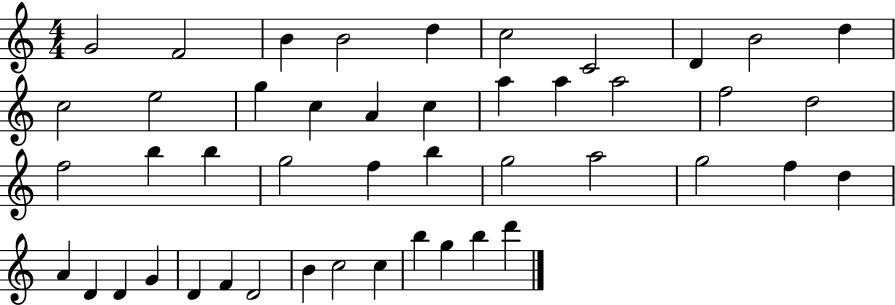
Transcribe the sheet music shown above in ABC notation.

X:1
T:
M:4/4
L:1/8
K:C
G4 F4 | B2 B4 d2 | c4 C4 | D2 B4 d2 |
c4 e4 | g2 c2 A2 c2 | a2 a2 a4 | f4 d4 |
f4 b2 b2 | g4 f2 b2 | g4 a4 | g4 f2 d2 |
A2 D2 D2 G2 | D2 F2 D4 | B2 c4 c2 | b2 g2 b2 d'2 |]